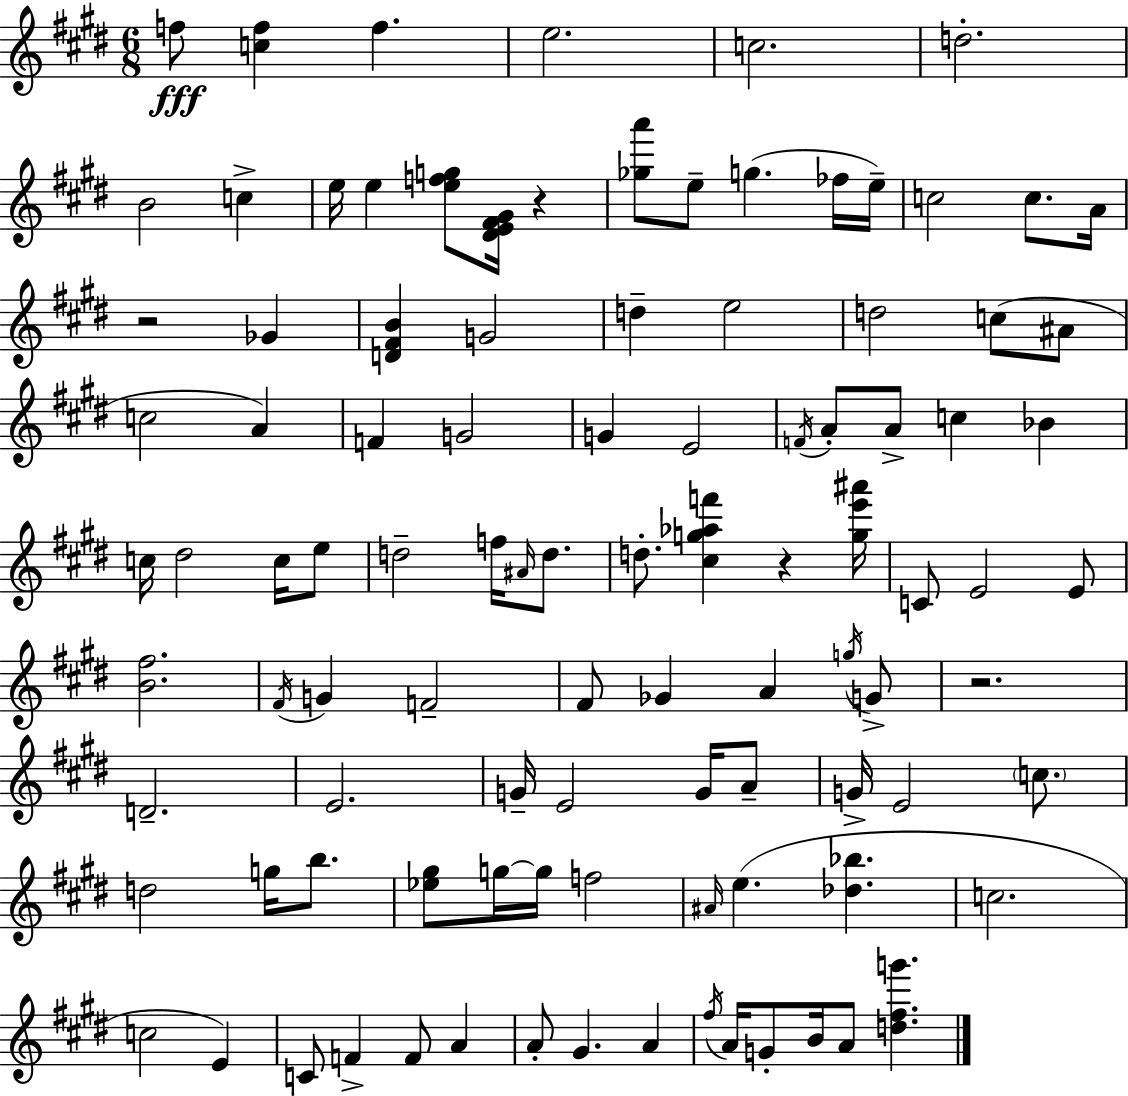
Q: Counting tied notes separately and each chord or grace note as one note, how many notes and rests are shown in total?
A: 101